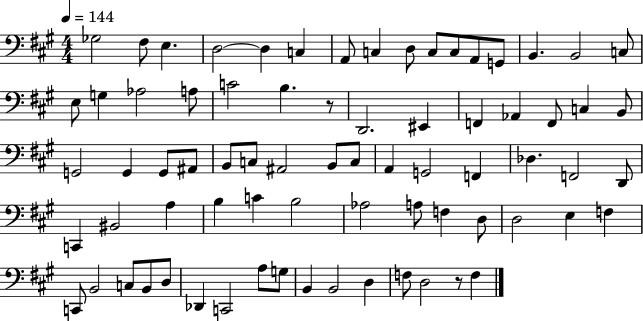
Gb3/h F#3/e E3/q. D3/h D3/q C3/q A2/e C3/q D3/e C3/e C3/e A2/e G2/e B2/q. B2/h C3/e E3/e G3/q Ab3/h A3/e C4/h B3/q. R/e D2/h. E#2/q F2/q Ab2/q F2/e C3/q B2/e G2/h G2/q G2/e A#2/e B2/e C3/e A#2/h B2/e C3/e A2/q G2/h F2/q Db3/q. F2/h D2/e C2/q B#2/h A3/q B3/q C4/q B3/h Ab3/h A3/e F3/q D3/e D3/h E3/q F3/q C2/e B2/h C3/e B2/e D3/e Db2/q C2/h A3/e G3/e B2/q B2/h D3/q F3/e D3/h R/e F3/q